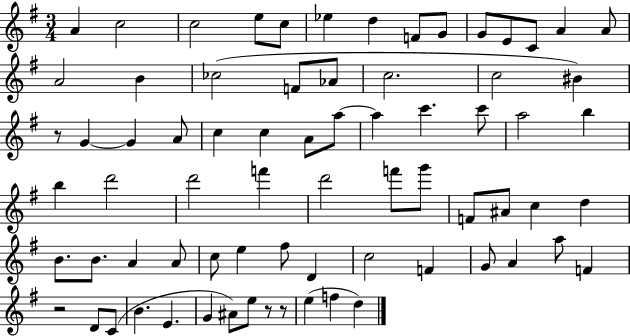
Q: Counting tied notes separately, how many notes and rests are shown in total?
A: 73